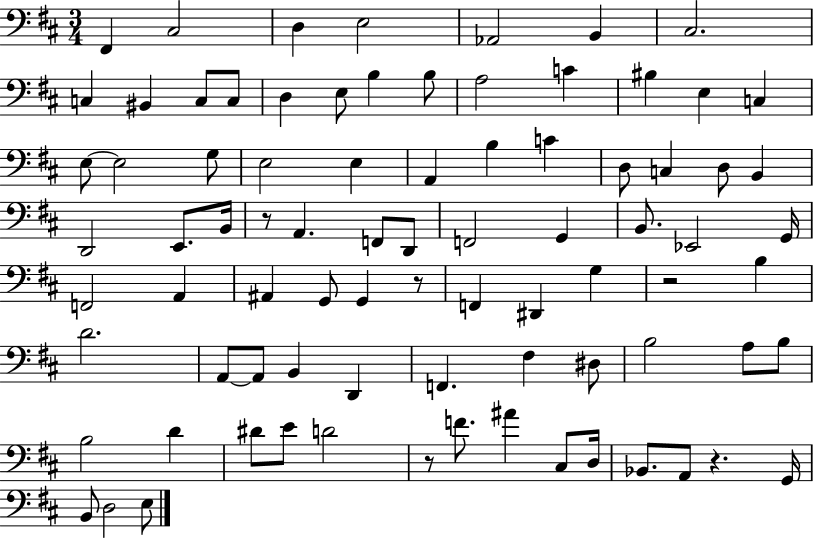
{
  \clef bass
  \numericTimeSignature
  \time 3/4
  \key d \major
  fis,4 cis2 | d4 e2 | aes,2 b,4 | cis2. | \break c4 bis,4 c8 c8 | d4 e8 b4 b8 | a2 c'4 | bis4 e4 c4 | \break e8~ e2 g8 | e2 e4 | a,4 b4 c'4 | d8 c4 d8 b,4 | \break d,2 e,8. b,16 | r8 a,4. f,8 d,8 | f,2 g,4 | b,8. ees,2 g,16 | \break f,2 a,4 | ais,4 g,8 g,4 r8 | f,4 dis,4 g4 | r2 b4 | \break d'2. | a,8~ a,8 b,4 d,4 | f,4. fis4 dis8 | b2 a8 b8 | \break b2 d'4 | dis'8 e'8 d'2 | r8 f'8. ais'4 cis8 d16 | bes,8. a,8 r4. g,16 | \break b,8 d2 e8 | \bar "|."
}